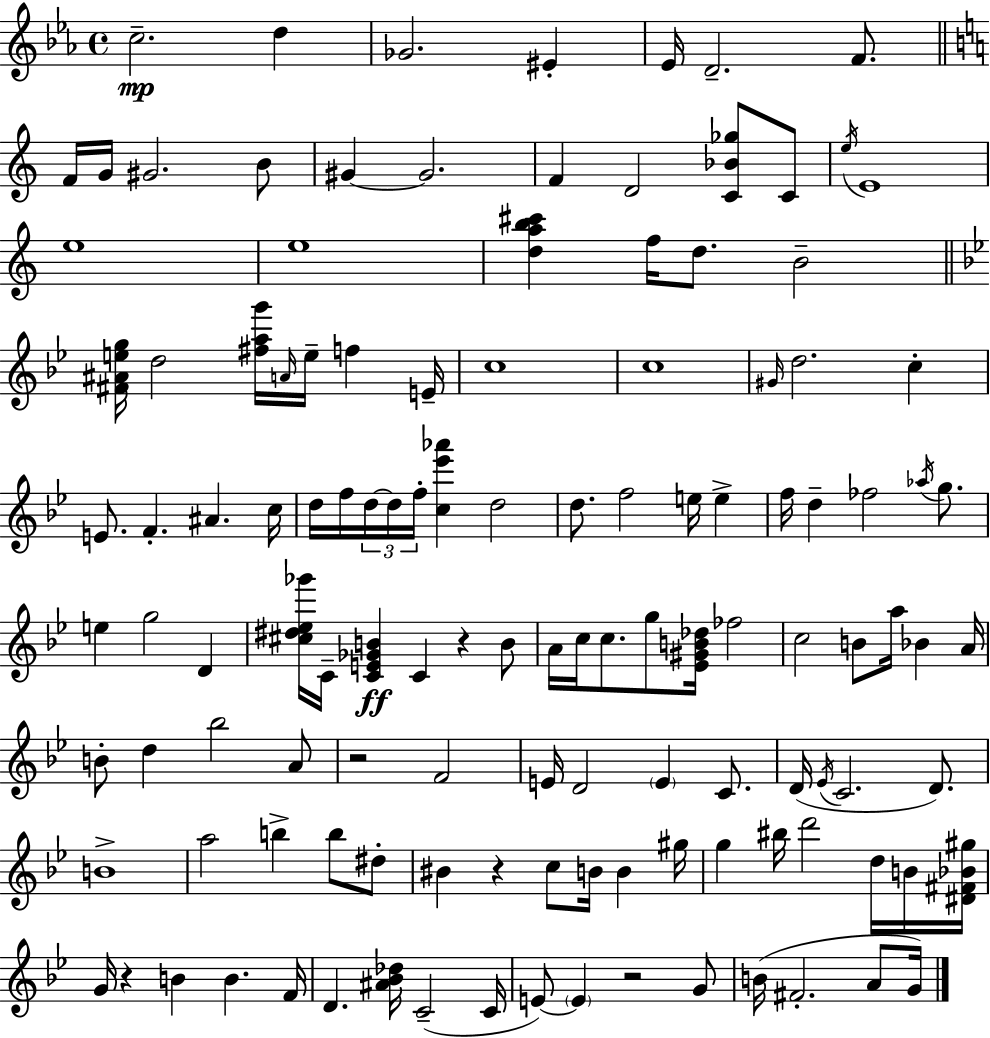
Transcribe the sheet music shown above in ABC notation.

X:1
T:
M:C
L:1/8
K:Eb
!mp!!tenuto!c6 d2 | _G6 .^E2 | E/2 !tenuto!D6 F3/2 ||
K:C
F/2 G/2 ^G6 B | ^G2- ^G6 | F2 D4 [C_B_g] C | {/e/2} E8 |
e8 | e8 | [dab^c']2 f/2 d3/2 !tenuto!B4 ||
K:Bb
[^F^A=eg]/2 d4 [^f=ag']/2 {=A/2} !tenuto!=e/2 =f2 !tenuto!=E/2 | c8 | c8 | {^G/2} d6 .c2 |
=E3/2 .F3 ^A3 c/2 | d/2 f/2 (3d/2- d/2 .f/2 [ce'_a']2 d4 | d3/2 f4 =e/2 !accent!=e2 | f/2 !tenuto!d2 _f4 {/_a/2} g3/2 |
=e2 g4 D2 | [^c^de_g']/2 !tenuto!=C/2 !ff![=C=E_G=B]2 =C2 z2 =B | A/2 c/2 c3/2 g [E^G=B_d]/2 _f4 | c4 =B a/2 _B2 A/2 |
.=B d2 _b4 A | z4 F4 | =E/2 D4 =E2 C3/2 | (D/2 {/E/2} C6 D3/2) |
!accent!=B8 | a4 !accent!=b2 =b .^d | ^B2 z2 c =B/2 =B2 ^g/2 | g2 ^b/2 d'4 d/2 =B/2 [^D^F_B^g]/2 |
G/2 z2 =B2 =B3 F/2 | D3 [^AB_d]/2 (!tenuto!C4 C/2 | =E-) =E2 z4 G | (=B/2 .^F6 A G/2) |]